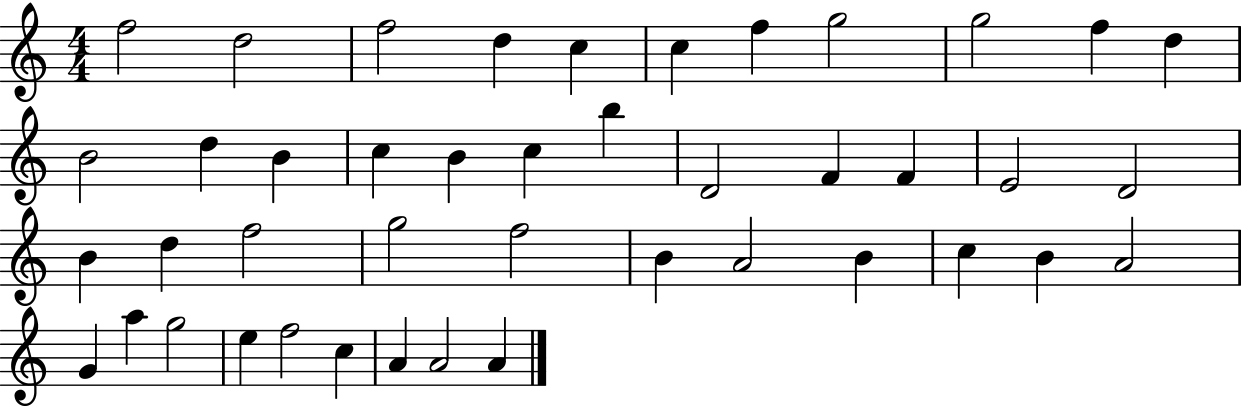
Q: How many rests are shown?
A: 0